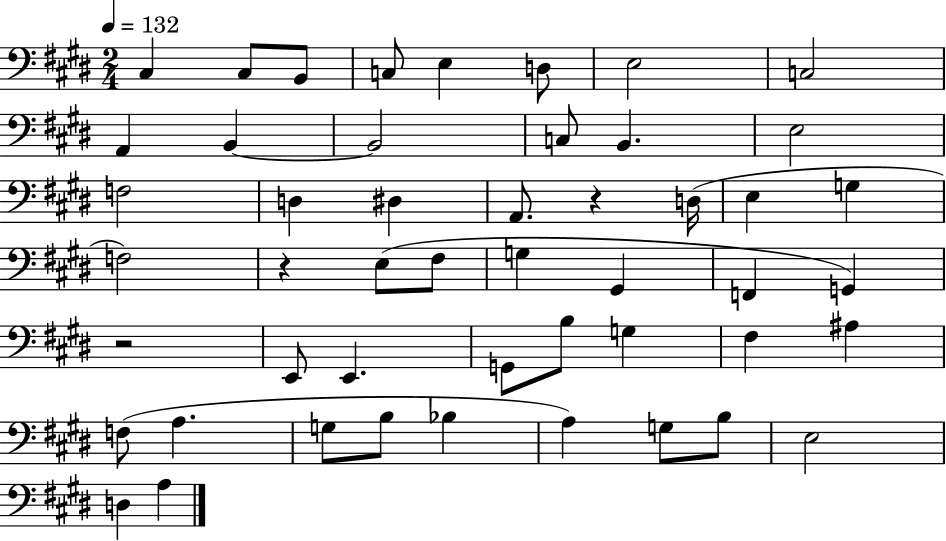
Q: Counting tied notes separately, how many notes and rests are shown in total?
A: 49